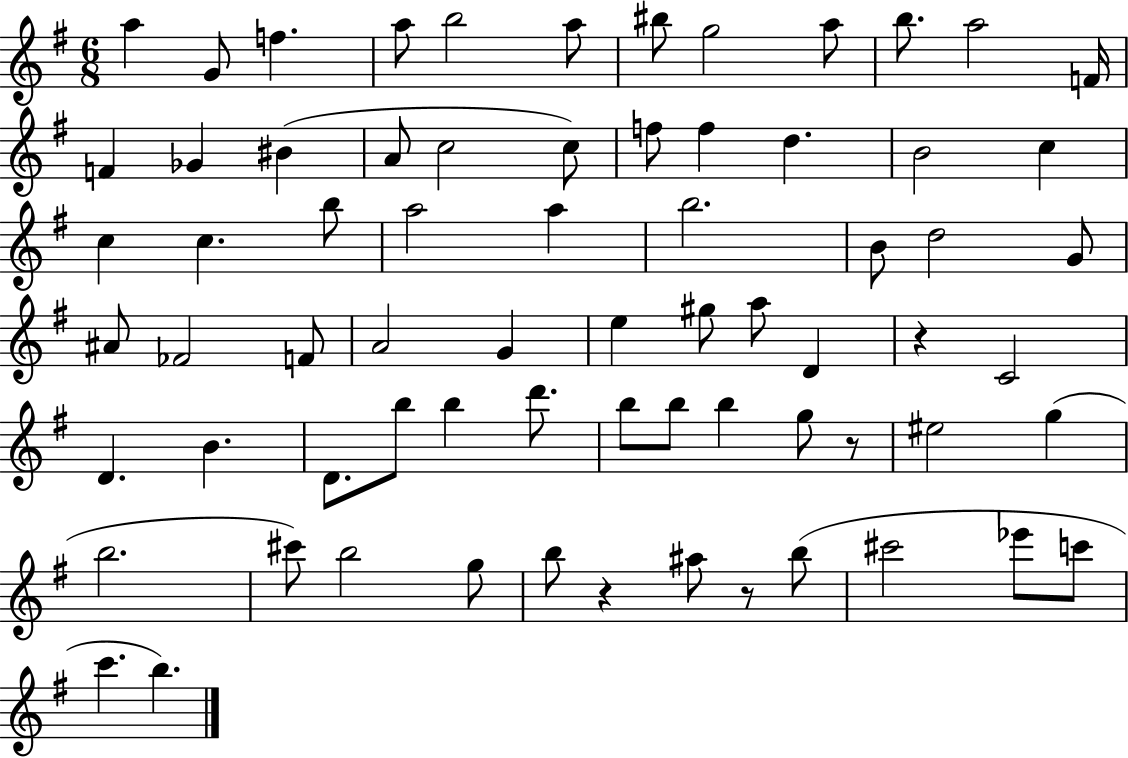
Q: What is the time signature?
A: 6/8